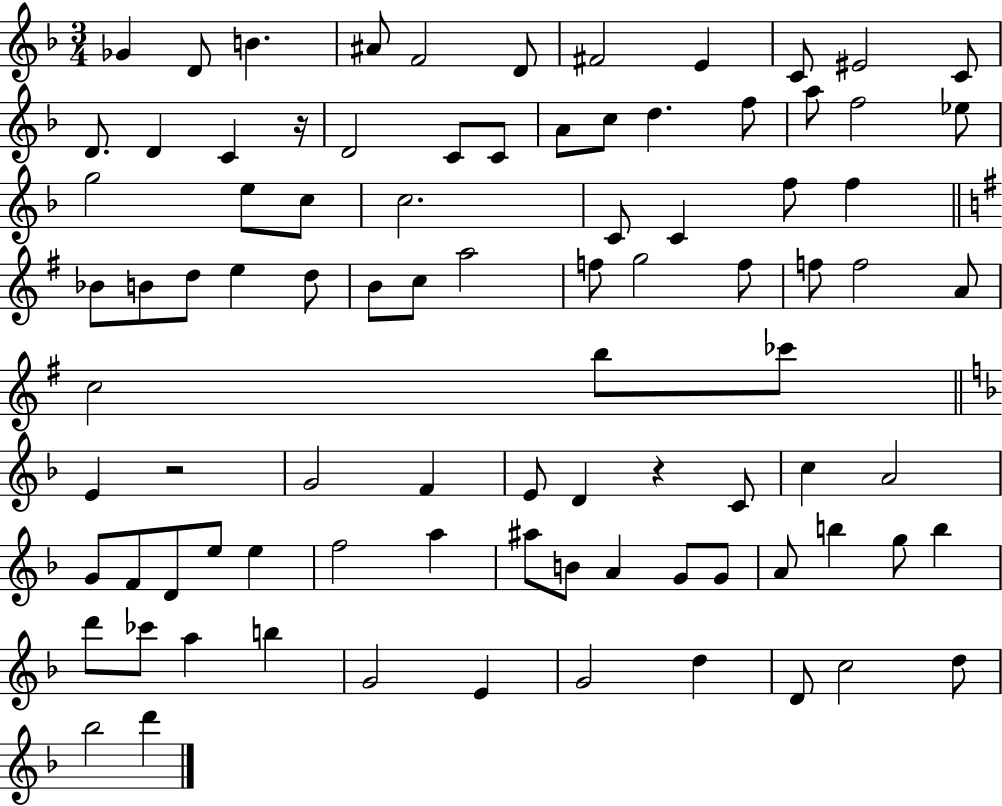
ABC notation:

X:1
T:
M:3/4
L:1/8
K:F
_G2 D =B3 | ^A F4 D | ^F4 E2 | C ^E4 C |
D3/2 D2 C2 z/2 | D4 C C | A c d3 f | a f4 _e |
g4 e c | c6 | C C2 f f2 ||
K:G
_B =B d e2 d | B c a4 | =f g4 =f | =f =f4 A |
c4 b _c' ||
K:F
E2 z4 | G4 F2 | E D2 z2 C | c2 A4 |
G F D e e2 | f4 a2 | ^a =B =A2 G G | A =b2 g =b2 |
d' _c' a2 =b2 | G4 E2 | G4 d2 | D c4 d |
b4 d'2 |]